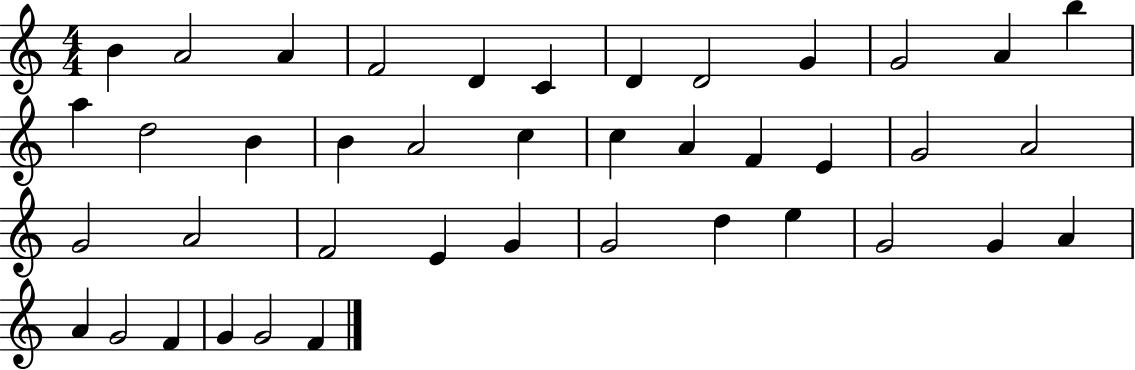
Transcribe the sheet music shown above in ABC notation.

X:1
T:
M:4/4
L:1/8
K:C
B2 A4 A2 | F4 D2 C2 | D2 D4 G2 | G4 A2 b2 |
a2 d4 B2 | B2 A4 c2 | c2 A2 F2 E2 | G4 A4 |
G4 A4 | F4 E2 G2 | G4 d2 e2 | G4 G2 A2 |
A2 G4 F2 | G2 G4 F2 |]